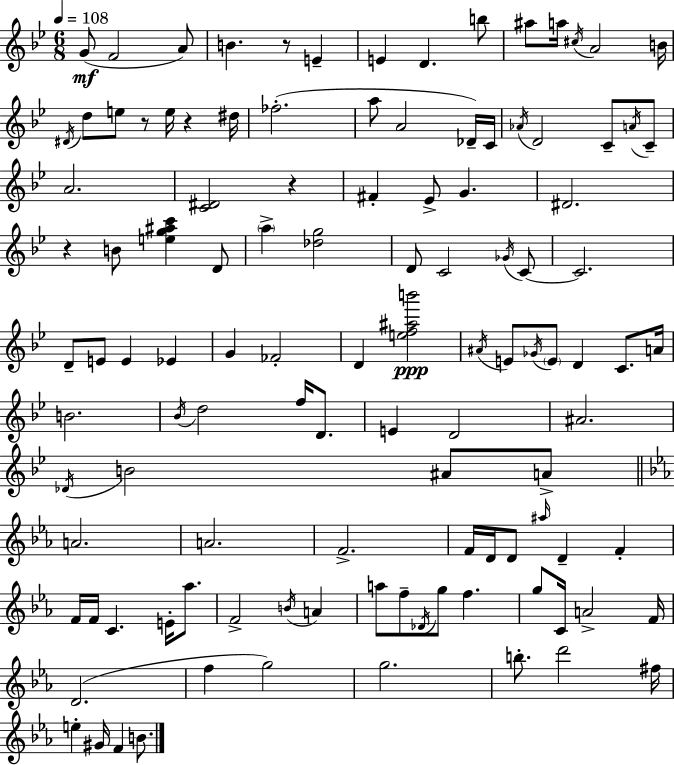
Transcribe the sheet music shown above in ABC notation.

X:1
T:
M:6/8
L:1/8
Q:1/4=108
K:Gm
(!mf!G F4 A) | =B3 z !tenuto!=E2 | =E2 D3 =b | ^a =a/2 {/^c/2} =A4 =B/2 |
{/^D/2} =d =e z =e/2 z2 ^d/2 | (._f6 | a A4 !tenuto!_D/2) C/2 | {/_A/2} D4 !tenuto!C {/=A/2} !tenuto!C |
A6 | [C^D]4 z2 | .^F2 !accent!E G3 | ^D6 |
z2 =B [=eg^ac']2 D | !accent!a2 [_dg]4 | D C4 {/_G/2} C- | C6 |
!tenuto!D =E =E2 _E2 | G2 ._F4 | D2 !ppp![=ef^a=b']4 | {/^A/2} =E {/_G/2} =E D2 C3/2 =A/2 |
=B6 | {/B/2} d4 f/2 D3/2 | =E2 D4 | ^A6 |
{/_D/2} =B4 ^A !accent!=A ||
K:Cm
=A6 | =A6 | !accent!F6 | F/2 D/2 D {^a/2} !tenuto!D2 .F2 |
F/2 F/2 C3 .=E/2 a3/2 | !accent!F4 {/=B/2} =A2 | =a !tenuto!f {/_D/2} g f3 | g C/2 !accent!=A4 F/2 |
(D6 | f2 g4) | g6 | .=b3/2 d'4 ^f/2 |
.=e2 ^G/2 F2 =B3/2 |]